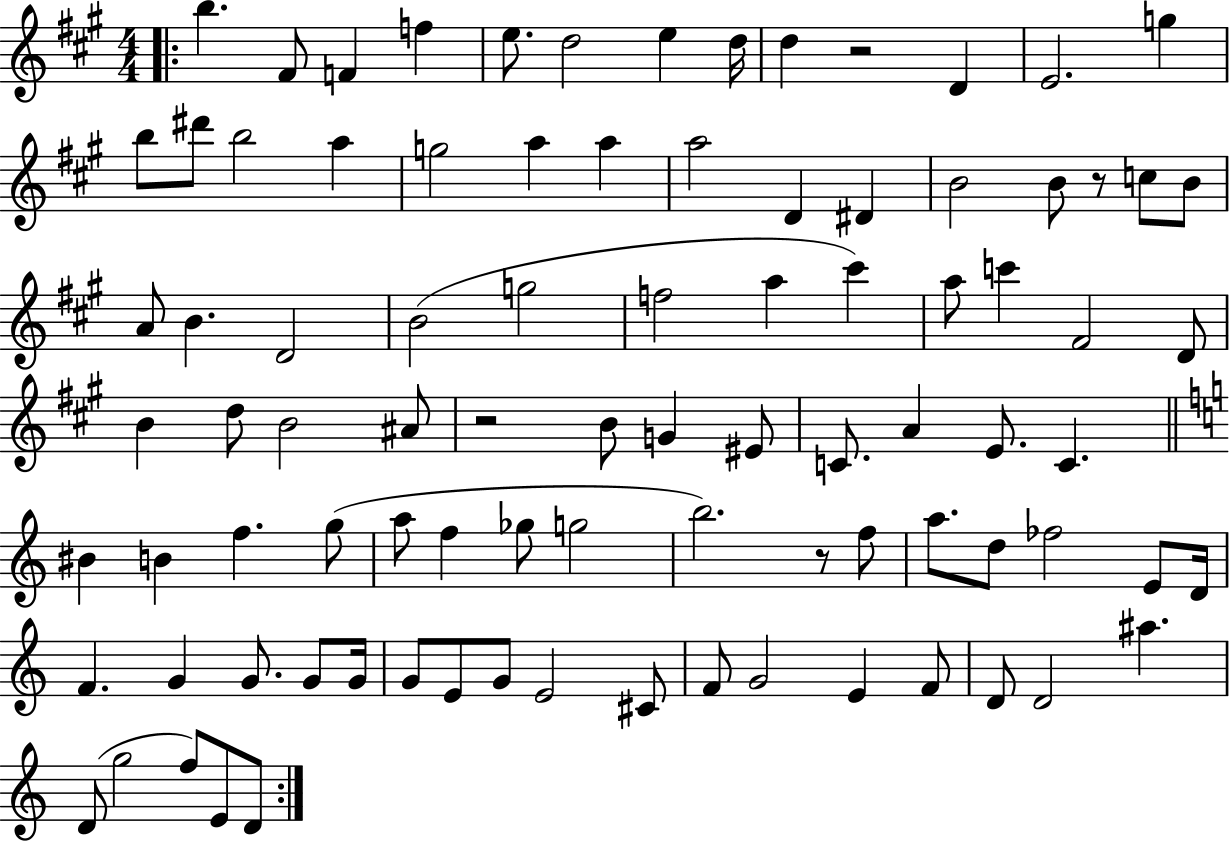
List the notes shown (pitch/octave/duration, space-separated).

B5/q. F#4/e F4/q F5/q E5/e. D5/h E5/q D5/s D5/q R/h D4/q E4/h. G5/q B5/e D#6/e B5/h A5/q G5/h A5/q A5/q A5/h D4/q D#4/q B4/h B4/e R/e C5/e B4/e A4/e B4/q. D4/h B4/h G5/h F5/h A5/q C#6/q A5/e C6/q F#4/h D4/e B4/q D5/e B4/h A#4/e R/h B4/e G4/q E#4/e C4/e. A4/q E4/e. C4/q. B#4/q B4/q F5/q. G5/e A5/e F5/q Gb5/e G5/h B5/h. R/e F5/e A5/e. D5/e Fb5/h E4/e D4/s F4/q. G4/q G4/e. G4/e G4/s G4/e E4/e G4/e E4/h C#4/e F4/e G4/h E4/q F4/e D4/e D4/h A#5/q. D4/e G5/h F5/e E4/e D4/e